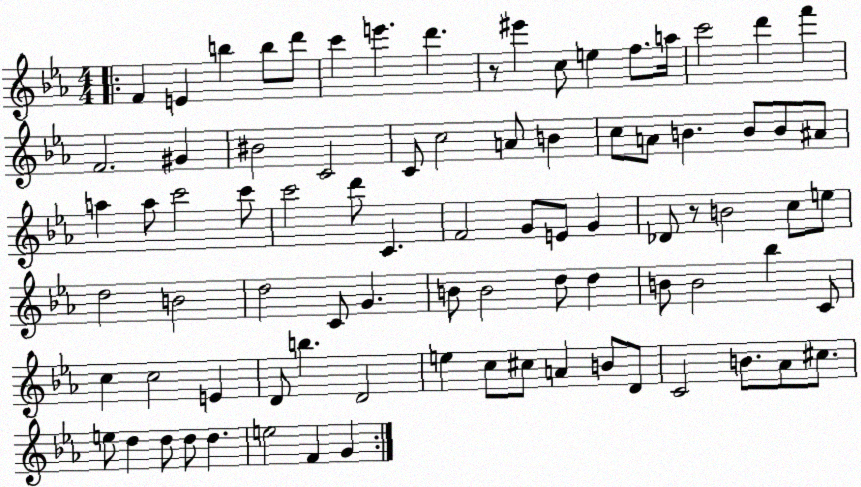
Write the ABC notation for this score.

X:1
T:
M:4/4
L:1/8
K:Eb
|: F2 =E2 =b2 =b d' | c'2 =e'3 d'3 | z ^e'2 c =e2 f3/2 =a/2 | c'4 d'2 f'2 |
F6 ^G2 | ^B4 C4 | C c4 =A =B2 | c =A =B3 =B =B ^A |
=a2 =a c'4 c' | c'4 d' C3 | F4 G =E G2 | _D z =B4 c =e |
d4 =B4 | d4 C G3 | =B =B4 d d2 | =B =B4 _b2 C |
c2 c4 =E2 | D =b3 D4 | =e2 c ^c =A2 =B D | C4 =B3/2 A ^c3/2 |
=e d2 d d d3 | =e4 F2 G2 :|